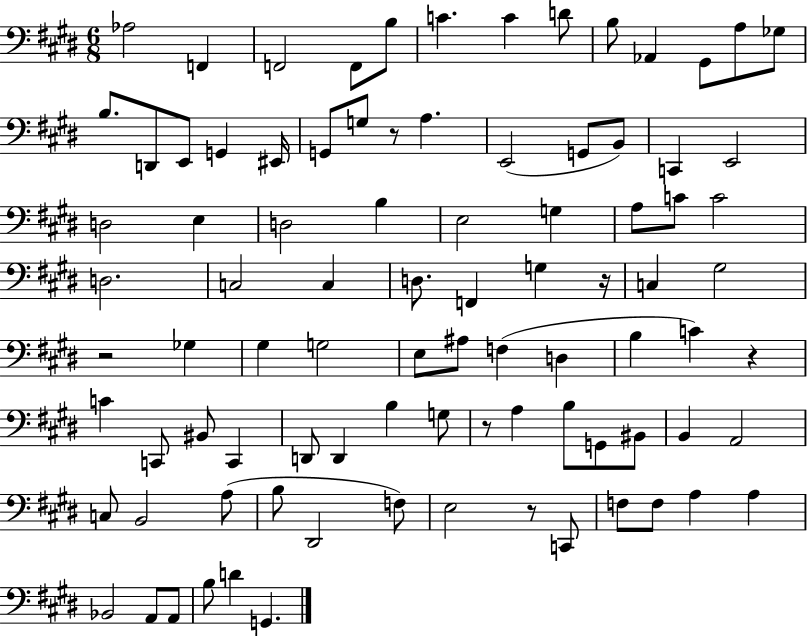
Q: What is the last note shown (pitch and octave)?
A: G2